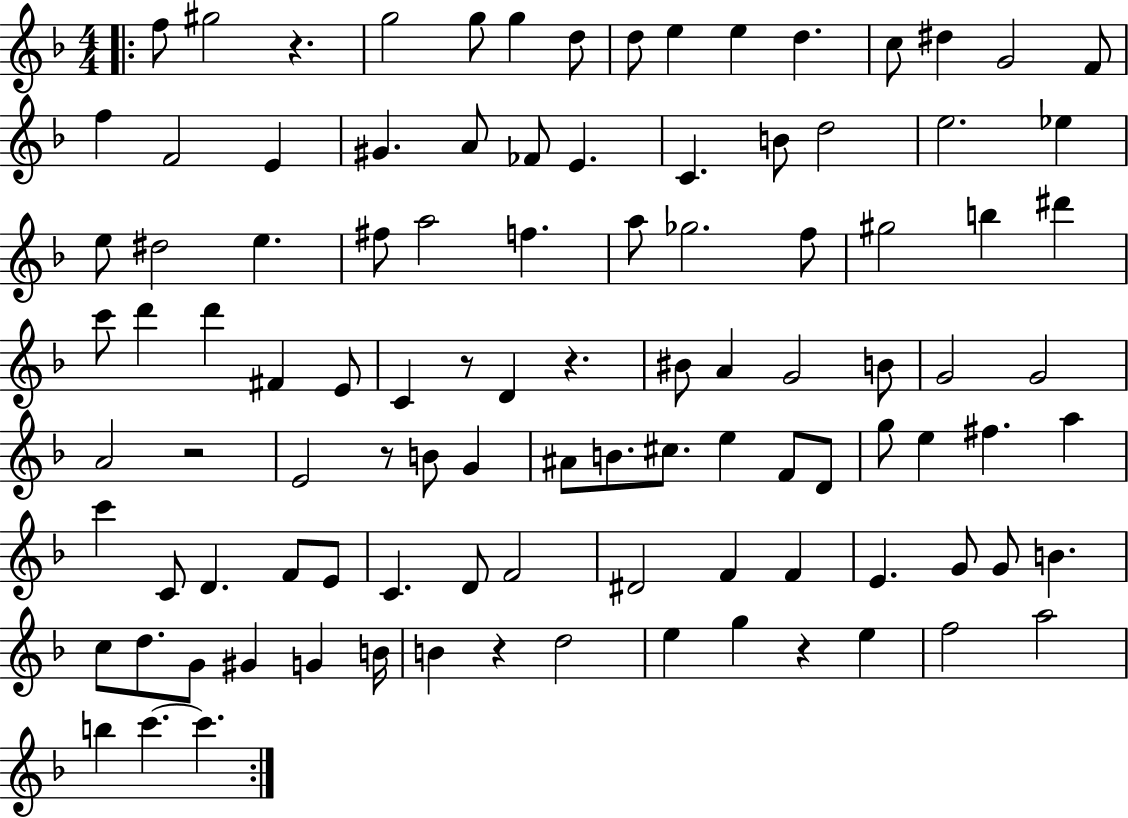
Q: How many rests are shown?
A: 7